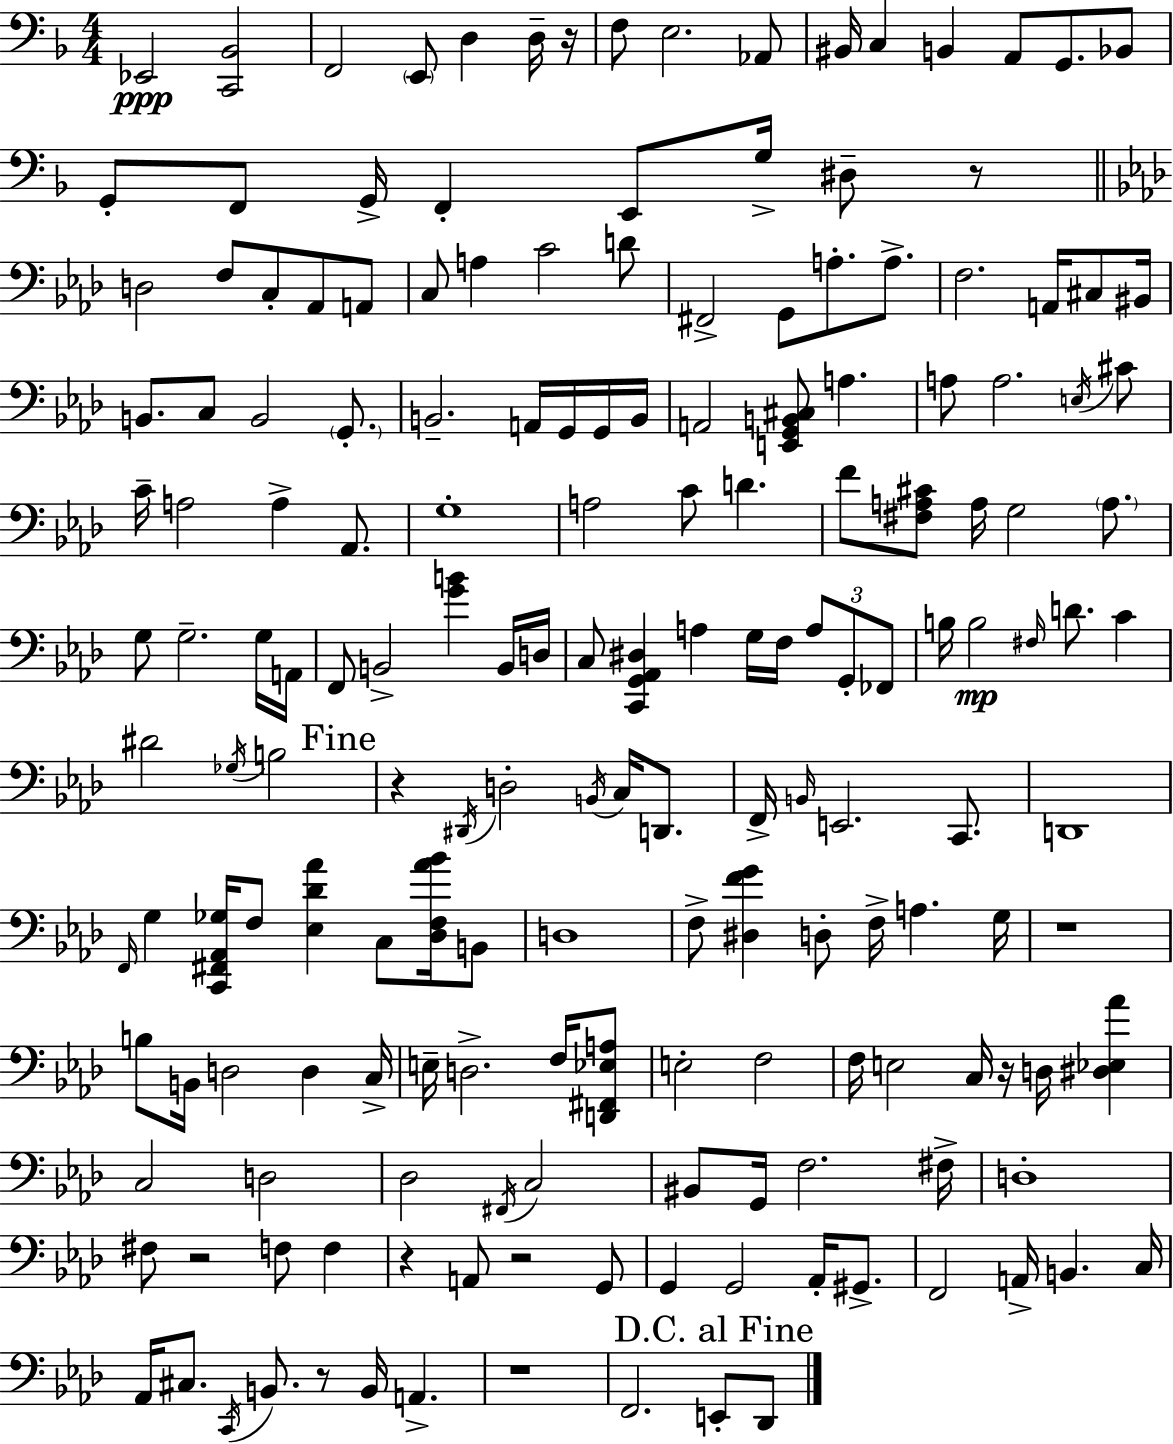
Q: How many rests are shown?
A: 10